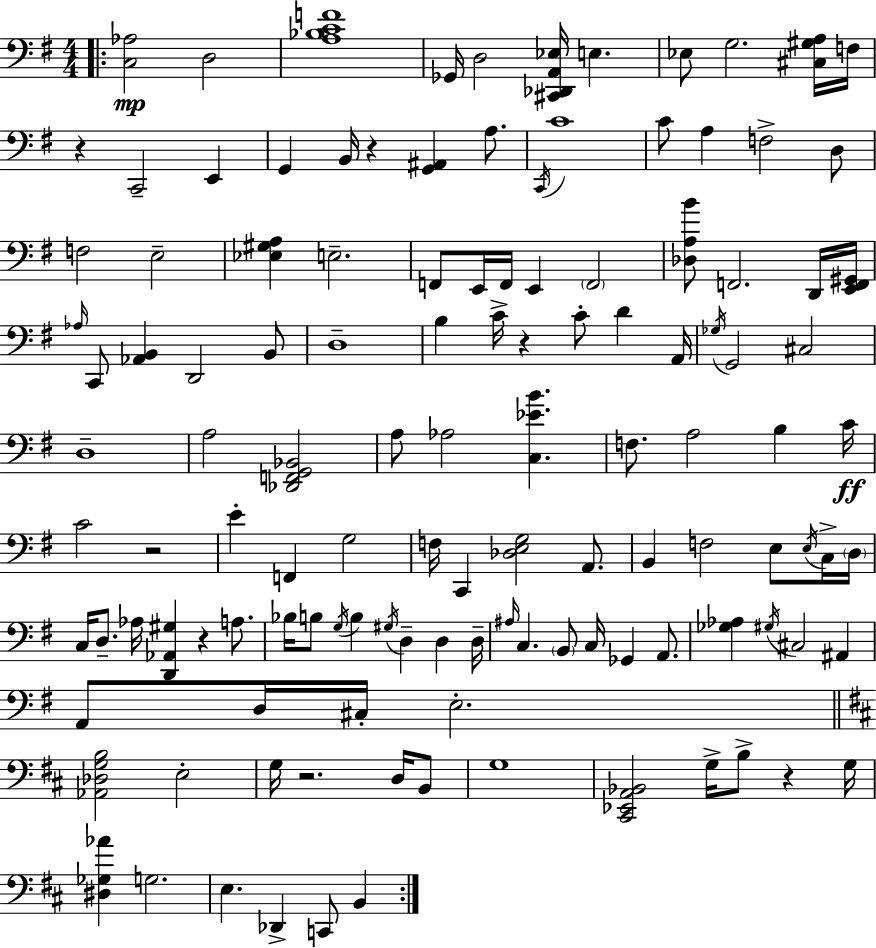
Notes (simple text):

[C3,Ab3]/h D3/h [A3,Bb3,C4,F4]/w Gb2/s D3/h [C#2,Db2,A2,Eb3]/s E3/q. Eb3/e G3/h. [C#3,G#3,A3]/s F3/s R/q C2/h E2/q G2/q B2/s R/q [G2,A#2]/q A3/e. {C2/s} C4/w C4/e A3/q F3/h D3/e F3/h E3/h [Eb3,G#3,A3]/q E3/h. F2/e E2/s F2/s E2/q F2/h [Db3,A3,B4]/e F2/h. D2/s [E2,F2,G#2]/s {Ab3/s} C2/e [Ab2,B2]/q D2/h B2/e D3/w B3/q C4/s R/q C4/e D4/q A2/s {Gb3/s} G2/h C#3/h D3/w A3/h [Db2,F2,G2,Bb2]/h A3/e Ab3/h [C3,Eb4,B4]/q. F3/e. A3/h B3/q C4/s C4/h R/h E4/q F2/q G3/h F3/s C2/q [Db3,E3,G3]/h A2/e. B2/q F3/h E3/e {E3/s} C3/s D3/s C3/s D3/e. Ab3/s [D2,Ab2,G#3]/q R/q A3/e. Bb3/s B3/e {G3/s} B3/q {G#3/s} D3/q D3/q D3/s {A#3/s} C3/q. B2/e C3/s Gb2/q A2/e. [Gb3,Ab3]/q {G#3/s} C#3/h A#2/q A2/e D3/s C#3/s E3/h. [Ab2,Db3,G3,B3]/h E3/h G3/s R/h. D3/s B2/e G3/w [C#2,Eb2,A2,Bb2]/h G3/s B3/e R/q G3/s [D#3,Gb3,Ab4]/q G3/h. E3/q. Db2/q C2/e B2/q